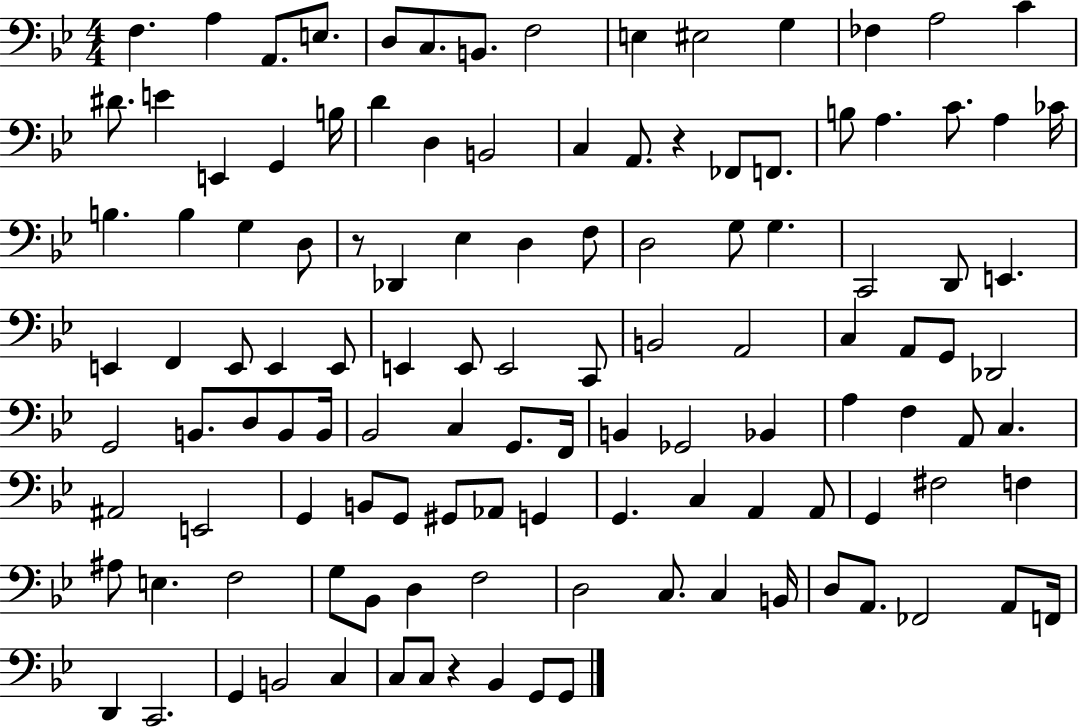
F3/q. A3/q A2/e. E3/e. D3/e C3/e. B2/e. F3/h E3/q E#3/h G3/q Fb3/q A3/h C4/q D#4/e. E4/q E2/q G2/q B3/s D4/q D3/q B2/h C3/q A2/e. R/q Fb2/e F2/e. B3/e A3/q. C4/e. A3/q Cb4/s B3/q. B3/q G3/q D3/e R/e Db2/q Eb3/q D3/q F3/e D3/h G3/e G3/q. C2/h D2/e E2/q. E2/q F2/q E2/e E2/q E2/e E2/q E2/e E2/h C2/e B2/h A2/h C3/q A2/e G2/e Db2/h G2/h B2/e. D3/e B2/e B2/s Bb2/h C3/q G2/e. F2/s B2/q Gb2/h Bb2/q A3/q F3/q A2/e C3/q. A#2/h E2/h G2/q B2/e G2/e G#2/e Ab2/e G2/q G2/q. C3/q A2/q A2/e G2/q F#3/h F3/q A#3/e E3/q. F3/h G3/e Bb2/e D3/q F3/h D3/h C3/e. C3/q B2/s D3/e A2/e. Fb2/h A2/e F2/s D2/q C2/h. G2/q B2/h C3/q C3/e C3/e R/q Bb2/q G2/e G2/e